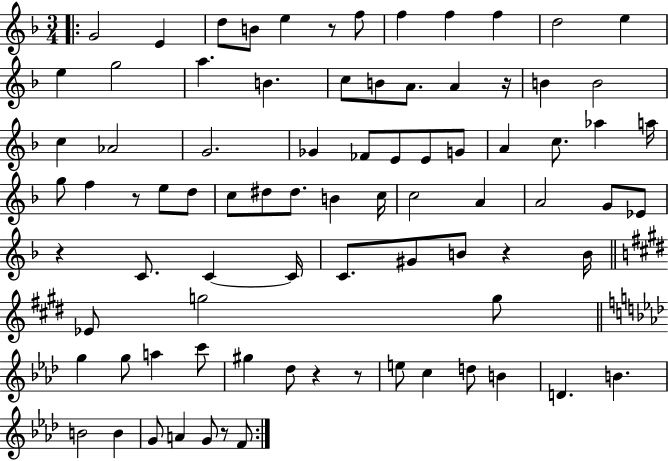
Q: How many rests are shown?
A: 8